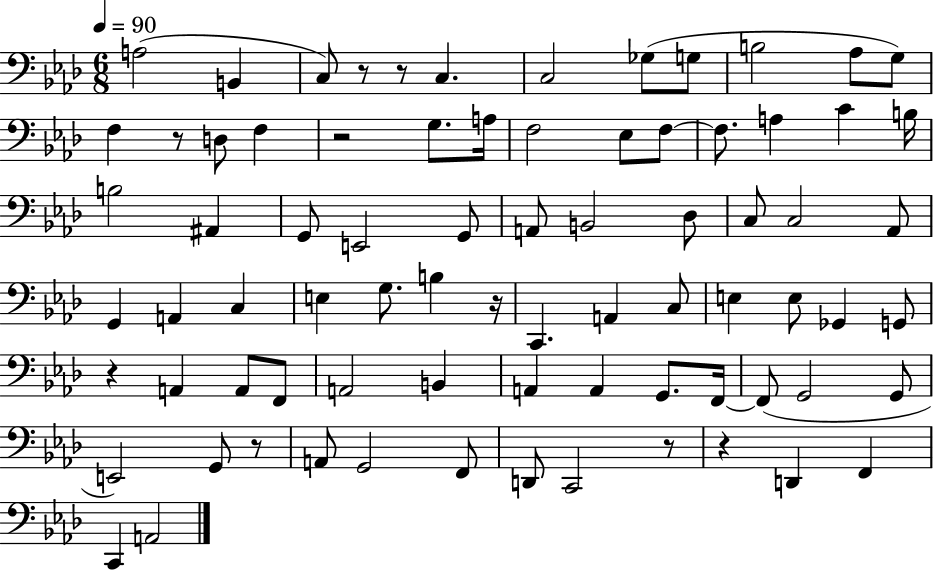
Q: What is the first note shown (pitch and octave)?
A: A3